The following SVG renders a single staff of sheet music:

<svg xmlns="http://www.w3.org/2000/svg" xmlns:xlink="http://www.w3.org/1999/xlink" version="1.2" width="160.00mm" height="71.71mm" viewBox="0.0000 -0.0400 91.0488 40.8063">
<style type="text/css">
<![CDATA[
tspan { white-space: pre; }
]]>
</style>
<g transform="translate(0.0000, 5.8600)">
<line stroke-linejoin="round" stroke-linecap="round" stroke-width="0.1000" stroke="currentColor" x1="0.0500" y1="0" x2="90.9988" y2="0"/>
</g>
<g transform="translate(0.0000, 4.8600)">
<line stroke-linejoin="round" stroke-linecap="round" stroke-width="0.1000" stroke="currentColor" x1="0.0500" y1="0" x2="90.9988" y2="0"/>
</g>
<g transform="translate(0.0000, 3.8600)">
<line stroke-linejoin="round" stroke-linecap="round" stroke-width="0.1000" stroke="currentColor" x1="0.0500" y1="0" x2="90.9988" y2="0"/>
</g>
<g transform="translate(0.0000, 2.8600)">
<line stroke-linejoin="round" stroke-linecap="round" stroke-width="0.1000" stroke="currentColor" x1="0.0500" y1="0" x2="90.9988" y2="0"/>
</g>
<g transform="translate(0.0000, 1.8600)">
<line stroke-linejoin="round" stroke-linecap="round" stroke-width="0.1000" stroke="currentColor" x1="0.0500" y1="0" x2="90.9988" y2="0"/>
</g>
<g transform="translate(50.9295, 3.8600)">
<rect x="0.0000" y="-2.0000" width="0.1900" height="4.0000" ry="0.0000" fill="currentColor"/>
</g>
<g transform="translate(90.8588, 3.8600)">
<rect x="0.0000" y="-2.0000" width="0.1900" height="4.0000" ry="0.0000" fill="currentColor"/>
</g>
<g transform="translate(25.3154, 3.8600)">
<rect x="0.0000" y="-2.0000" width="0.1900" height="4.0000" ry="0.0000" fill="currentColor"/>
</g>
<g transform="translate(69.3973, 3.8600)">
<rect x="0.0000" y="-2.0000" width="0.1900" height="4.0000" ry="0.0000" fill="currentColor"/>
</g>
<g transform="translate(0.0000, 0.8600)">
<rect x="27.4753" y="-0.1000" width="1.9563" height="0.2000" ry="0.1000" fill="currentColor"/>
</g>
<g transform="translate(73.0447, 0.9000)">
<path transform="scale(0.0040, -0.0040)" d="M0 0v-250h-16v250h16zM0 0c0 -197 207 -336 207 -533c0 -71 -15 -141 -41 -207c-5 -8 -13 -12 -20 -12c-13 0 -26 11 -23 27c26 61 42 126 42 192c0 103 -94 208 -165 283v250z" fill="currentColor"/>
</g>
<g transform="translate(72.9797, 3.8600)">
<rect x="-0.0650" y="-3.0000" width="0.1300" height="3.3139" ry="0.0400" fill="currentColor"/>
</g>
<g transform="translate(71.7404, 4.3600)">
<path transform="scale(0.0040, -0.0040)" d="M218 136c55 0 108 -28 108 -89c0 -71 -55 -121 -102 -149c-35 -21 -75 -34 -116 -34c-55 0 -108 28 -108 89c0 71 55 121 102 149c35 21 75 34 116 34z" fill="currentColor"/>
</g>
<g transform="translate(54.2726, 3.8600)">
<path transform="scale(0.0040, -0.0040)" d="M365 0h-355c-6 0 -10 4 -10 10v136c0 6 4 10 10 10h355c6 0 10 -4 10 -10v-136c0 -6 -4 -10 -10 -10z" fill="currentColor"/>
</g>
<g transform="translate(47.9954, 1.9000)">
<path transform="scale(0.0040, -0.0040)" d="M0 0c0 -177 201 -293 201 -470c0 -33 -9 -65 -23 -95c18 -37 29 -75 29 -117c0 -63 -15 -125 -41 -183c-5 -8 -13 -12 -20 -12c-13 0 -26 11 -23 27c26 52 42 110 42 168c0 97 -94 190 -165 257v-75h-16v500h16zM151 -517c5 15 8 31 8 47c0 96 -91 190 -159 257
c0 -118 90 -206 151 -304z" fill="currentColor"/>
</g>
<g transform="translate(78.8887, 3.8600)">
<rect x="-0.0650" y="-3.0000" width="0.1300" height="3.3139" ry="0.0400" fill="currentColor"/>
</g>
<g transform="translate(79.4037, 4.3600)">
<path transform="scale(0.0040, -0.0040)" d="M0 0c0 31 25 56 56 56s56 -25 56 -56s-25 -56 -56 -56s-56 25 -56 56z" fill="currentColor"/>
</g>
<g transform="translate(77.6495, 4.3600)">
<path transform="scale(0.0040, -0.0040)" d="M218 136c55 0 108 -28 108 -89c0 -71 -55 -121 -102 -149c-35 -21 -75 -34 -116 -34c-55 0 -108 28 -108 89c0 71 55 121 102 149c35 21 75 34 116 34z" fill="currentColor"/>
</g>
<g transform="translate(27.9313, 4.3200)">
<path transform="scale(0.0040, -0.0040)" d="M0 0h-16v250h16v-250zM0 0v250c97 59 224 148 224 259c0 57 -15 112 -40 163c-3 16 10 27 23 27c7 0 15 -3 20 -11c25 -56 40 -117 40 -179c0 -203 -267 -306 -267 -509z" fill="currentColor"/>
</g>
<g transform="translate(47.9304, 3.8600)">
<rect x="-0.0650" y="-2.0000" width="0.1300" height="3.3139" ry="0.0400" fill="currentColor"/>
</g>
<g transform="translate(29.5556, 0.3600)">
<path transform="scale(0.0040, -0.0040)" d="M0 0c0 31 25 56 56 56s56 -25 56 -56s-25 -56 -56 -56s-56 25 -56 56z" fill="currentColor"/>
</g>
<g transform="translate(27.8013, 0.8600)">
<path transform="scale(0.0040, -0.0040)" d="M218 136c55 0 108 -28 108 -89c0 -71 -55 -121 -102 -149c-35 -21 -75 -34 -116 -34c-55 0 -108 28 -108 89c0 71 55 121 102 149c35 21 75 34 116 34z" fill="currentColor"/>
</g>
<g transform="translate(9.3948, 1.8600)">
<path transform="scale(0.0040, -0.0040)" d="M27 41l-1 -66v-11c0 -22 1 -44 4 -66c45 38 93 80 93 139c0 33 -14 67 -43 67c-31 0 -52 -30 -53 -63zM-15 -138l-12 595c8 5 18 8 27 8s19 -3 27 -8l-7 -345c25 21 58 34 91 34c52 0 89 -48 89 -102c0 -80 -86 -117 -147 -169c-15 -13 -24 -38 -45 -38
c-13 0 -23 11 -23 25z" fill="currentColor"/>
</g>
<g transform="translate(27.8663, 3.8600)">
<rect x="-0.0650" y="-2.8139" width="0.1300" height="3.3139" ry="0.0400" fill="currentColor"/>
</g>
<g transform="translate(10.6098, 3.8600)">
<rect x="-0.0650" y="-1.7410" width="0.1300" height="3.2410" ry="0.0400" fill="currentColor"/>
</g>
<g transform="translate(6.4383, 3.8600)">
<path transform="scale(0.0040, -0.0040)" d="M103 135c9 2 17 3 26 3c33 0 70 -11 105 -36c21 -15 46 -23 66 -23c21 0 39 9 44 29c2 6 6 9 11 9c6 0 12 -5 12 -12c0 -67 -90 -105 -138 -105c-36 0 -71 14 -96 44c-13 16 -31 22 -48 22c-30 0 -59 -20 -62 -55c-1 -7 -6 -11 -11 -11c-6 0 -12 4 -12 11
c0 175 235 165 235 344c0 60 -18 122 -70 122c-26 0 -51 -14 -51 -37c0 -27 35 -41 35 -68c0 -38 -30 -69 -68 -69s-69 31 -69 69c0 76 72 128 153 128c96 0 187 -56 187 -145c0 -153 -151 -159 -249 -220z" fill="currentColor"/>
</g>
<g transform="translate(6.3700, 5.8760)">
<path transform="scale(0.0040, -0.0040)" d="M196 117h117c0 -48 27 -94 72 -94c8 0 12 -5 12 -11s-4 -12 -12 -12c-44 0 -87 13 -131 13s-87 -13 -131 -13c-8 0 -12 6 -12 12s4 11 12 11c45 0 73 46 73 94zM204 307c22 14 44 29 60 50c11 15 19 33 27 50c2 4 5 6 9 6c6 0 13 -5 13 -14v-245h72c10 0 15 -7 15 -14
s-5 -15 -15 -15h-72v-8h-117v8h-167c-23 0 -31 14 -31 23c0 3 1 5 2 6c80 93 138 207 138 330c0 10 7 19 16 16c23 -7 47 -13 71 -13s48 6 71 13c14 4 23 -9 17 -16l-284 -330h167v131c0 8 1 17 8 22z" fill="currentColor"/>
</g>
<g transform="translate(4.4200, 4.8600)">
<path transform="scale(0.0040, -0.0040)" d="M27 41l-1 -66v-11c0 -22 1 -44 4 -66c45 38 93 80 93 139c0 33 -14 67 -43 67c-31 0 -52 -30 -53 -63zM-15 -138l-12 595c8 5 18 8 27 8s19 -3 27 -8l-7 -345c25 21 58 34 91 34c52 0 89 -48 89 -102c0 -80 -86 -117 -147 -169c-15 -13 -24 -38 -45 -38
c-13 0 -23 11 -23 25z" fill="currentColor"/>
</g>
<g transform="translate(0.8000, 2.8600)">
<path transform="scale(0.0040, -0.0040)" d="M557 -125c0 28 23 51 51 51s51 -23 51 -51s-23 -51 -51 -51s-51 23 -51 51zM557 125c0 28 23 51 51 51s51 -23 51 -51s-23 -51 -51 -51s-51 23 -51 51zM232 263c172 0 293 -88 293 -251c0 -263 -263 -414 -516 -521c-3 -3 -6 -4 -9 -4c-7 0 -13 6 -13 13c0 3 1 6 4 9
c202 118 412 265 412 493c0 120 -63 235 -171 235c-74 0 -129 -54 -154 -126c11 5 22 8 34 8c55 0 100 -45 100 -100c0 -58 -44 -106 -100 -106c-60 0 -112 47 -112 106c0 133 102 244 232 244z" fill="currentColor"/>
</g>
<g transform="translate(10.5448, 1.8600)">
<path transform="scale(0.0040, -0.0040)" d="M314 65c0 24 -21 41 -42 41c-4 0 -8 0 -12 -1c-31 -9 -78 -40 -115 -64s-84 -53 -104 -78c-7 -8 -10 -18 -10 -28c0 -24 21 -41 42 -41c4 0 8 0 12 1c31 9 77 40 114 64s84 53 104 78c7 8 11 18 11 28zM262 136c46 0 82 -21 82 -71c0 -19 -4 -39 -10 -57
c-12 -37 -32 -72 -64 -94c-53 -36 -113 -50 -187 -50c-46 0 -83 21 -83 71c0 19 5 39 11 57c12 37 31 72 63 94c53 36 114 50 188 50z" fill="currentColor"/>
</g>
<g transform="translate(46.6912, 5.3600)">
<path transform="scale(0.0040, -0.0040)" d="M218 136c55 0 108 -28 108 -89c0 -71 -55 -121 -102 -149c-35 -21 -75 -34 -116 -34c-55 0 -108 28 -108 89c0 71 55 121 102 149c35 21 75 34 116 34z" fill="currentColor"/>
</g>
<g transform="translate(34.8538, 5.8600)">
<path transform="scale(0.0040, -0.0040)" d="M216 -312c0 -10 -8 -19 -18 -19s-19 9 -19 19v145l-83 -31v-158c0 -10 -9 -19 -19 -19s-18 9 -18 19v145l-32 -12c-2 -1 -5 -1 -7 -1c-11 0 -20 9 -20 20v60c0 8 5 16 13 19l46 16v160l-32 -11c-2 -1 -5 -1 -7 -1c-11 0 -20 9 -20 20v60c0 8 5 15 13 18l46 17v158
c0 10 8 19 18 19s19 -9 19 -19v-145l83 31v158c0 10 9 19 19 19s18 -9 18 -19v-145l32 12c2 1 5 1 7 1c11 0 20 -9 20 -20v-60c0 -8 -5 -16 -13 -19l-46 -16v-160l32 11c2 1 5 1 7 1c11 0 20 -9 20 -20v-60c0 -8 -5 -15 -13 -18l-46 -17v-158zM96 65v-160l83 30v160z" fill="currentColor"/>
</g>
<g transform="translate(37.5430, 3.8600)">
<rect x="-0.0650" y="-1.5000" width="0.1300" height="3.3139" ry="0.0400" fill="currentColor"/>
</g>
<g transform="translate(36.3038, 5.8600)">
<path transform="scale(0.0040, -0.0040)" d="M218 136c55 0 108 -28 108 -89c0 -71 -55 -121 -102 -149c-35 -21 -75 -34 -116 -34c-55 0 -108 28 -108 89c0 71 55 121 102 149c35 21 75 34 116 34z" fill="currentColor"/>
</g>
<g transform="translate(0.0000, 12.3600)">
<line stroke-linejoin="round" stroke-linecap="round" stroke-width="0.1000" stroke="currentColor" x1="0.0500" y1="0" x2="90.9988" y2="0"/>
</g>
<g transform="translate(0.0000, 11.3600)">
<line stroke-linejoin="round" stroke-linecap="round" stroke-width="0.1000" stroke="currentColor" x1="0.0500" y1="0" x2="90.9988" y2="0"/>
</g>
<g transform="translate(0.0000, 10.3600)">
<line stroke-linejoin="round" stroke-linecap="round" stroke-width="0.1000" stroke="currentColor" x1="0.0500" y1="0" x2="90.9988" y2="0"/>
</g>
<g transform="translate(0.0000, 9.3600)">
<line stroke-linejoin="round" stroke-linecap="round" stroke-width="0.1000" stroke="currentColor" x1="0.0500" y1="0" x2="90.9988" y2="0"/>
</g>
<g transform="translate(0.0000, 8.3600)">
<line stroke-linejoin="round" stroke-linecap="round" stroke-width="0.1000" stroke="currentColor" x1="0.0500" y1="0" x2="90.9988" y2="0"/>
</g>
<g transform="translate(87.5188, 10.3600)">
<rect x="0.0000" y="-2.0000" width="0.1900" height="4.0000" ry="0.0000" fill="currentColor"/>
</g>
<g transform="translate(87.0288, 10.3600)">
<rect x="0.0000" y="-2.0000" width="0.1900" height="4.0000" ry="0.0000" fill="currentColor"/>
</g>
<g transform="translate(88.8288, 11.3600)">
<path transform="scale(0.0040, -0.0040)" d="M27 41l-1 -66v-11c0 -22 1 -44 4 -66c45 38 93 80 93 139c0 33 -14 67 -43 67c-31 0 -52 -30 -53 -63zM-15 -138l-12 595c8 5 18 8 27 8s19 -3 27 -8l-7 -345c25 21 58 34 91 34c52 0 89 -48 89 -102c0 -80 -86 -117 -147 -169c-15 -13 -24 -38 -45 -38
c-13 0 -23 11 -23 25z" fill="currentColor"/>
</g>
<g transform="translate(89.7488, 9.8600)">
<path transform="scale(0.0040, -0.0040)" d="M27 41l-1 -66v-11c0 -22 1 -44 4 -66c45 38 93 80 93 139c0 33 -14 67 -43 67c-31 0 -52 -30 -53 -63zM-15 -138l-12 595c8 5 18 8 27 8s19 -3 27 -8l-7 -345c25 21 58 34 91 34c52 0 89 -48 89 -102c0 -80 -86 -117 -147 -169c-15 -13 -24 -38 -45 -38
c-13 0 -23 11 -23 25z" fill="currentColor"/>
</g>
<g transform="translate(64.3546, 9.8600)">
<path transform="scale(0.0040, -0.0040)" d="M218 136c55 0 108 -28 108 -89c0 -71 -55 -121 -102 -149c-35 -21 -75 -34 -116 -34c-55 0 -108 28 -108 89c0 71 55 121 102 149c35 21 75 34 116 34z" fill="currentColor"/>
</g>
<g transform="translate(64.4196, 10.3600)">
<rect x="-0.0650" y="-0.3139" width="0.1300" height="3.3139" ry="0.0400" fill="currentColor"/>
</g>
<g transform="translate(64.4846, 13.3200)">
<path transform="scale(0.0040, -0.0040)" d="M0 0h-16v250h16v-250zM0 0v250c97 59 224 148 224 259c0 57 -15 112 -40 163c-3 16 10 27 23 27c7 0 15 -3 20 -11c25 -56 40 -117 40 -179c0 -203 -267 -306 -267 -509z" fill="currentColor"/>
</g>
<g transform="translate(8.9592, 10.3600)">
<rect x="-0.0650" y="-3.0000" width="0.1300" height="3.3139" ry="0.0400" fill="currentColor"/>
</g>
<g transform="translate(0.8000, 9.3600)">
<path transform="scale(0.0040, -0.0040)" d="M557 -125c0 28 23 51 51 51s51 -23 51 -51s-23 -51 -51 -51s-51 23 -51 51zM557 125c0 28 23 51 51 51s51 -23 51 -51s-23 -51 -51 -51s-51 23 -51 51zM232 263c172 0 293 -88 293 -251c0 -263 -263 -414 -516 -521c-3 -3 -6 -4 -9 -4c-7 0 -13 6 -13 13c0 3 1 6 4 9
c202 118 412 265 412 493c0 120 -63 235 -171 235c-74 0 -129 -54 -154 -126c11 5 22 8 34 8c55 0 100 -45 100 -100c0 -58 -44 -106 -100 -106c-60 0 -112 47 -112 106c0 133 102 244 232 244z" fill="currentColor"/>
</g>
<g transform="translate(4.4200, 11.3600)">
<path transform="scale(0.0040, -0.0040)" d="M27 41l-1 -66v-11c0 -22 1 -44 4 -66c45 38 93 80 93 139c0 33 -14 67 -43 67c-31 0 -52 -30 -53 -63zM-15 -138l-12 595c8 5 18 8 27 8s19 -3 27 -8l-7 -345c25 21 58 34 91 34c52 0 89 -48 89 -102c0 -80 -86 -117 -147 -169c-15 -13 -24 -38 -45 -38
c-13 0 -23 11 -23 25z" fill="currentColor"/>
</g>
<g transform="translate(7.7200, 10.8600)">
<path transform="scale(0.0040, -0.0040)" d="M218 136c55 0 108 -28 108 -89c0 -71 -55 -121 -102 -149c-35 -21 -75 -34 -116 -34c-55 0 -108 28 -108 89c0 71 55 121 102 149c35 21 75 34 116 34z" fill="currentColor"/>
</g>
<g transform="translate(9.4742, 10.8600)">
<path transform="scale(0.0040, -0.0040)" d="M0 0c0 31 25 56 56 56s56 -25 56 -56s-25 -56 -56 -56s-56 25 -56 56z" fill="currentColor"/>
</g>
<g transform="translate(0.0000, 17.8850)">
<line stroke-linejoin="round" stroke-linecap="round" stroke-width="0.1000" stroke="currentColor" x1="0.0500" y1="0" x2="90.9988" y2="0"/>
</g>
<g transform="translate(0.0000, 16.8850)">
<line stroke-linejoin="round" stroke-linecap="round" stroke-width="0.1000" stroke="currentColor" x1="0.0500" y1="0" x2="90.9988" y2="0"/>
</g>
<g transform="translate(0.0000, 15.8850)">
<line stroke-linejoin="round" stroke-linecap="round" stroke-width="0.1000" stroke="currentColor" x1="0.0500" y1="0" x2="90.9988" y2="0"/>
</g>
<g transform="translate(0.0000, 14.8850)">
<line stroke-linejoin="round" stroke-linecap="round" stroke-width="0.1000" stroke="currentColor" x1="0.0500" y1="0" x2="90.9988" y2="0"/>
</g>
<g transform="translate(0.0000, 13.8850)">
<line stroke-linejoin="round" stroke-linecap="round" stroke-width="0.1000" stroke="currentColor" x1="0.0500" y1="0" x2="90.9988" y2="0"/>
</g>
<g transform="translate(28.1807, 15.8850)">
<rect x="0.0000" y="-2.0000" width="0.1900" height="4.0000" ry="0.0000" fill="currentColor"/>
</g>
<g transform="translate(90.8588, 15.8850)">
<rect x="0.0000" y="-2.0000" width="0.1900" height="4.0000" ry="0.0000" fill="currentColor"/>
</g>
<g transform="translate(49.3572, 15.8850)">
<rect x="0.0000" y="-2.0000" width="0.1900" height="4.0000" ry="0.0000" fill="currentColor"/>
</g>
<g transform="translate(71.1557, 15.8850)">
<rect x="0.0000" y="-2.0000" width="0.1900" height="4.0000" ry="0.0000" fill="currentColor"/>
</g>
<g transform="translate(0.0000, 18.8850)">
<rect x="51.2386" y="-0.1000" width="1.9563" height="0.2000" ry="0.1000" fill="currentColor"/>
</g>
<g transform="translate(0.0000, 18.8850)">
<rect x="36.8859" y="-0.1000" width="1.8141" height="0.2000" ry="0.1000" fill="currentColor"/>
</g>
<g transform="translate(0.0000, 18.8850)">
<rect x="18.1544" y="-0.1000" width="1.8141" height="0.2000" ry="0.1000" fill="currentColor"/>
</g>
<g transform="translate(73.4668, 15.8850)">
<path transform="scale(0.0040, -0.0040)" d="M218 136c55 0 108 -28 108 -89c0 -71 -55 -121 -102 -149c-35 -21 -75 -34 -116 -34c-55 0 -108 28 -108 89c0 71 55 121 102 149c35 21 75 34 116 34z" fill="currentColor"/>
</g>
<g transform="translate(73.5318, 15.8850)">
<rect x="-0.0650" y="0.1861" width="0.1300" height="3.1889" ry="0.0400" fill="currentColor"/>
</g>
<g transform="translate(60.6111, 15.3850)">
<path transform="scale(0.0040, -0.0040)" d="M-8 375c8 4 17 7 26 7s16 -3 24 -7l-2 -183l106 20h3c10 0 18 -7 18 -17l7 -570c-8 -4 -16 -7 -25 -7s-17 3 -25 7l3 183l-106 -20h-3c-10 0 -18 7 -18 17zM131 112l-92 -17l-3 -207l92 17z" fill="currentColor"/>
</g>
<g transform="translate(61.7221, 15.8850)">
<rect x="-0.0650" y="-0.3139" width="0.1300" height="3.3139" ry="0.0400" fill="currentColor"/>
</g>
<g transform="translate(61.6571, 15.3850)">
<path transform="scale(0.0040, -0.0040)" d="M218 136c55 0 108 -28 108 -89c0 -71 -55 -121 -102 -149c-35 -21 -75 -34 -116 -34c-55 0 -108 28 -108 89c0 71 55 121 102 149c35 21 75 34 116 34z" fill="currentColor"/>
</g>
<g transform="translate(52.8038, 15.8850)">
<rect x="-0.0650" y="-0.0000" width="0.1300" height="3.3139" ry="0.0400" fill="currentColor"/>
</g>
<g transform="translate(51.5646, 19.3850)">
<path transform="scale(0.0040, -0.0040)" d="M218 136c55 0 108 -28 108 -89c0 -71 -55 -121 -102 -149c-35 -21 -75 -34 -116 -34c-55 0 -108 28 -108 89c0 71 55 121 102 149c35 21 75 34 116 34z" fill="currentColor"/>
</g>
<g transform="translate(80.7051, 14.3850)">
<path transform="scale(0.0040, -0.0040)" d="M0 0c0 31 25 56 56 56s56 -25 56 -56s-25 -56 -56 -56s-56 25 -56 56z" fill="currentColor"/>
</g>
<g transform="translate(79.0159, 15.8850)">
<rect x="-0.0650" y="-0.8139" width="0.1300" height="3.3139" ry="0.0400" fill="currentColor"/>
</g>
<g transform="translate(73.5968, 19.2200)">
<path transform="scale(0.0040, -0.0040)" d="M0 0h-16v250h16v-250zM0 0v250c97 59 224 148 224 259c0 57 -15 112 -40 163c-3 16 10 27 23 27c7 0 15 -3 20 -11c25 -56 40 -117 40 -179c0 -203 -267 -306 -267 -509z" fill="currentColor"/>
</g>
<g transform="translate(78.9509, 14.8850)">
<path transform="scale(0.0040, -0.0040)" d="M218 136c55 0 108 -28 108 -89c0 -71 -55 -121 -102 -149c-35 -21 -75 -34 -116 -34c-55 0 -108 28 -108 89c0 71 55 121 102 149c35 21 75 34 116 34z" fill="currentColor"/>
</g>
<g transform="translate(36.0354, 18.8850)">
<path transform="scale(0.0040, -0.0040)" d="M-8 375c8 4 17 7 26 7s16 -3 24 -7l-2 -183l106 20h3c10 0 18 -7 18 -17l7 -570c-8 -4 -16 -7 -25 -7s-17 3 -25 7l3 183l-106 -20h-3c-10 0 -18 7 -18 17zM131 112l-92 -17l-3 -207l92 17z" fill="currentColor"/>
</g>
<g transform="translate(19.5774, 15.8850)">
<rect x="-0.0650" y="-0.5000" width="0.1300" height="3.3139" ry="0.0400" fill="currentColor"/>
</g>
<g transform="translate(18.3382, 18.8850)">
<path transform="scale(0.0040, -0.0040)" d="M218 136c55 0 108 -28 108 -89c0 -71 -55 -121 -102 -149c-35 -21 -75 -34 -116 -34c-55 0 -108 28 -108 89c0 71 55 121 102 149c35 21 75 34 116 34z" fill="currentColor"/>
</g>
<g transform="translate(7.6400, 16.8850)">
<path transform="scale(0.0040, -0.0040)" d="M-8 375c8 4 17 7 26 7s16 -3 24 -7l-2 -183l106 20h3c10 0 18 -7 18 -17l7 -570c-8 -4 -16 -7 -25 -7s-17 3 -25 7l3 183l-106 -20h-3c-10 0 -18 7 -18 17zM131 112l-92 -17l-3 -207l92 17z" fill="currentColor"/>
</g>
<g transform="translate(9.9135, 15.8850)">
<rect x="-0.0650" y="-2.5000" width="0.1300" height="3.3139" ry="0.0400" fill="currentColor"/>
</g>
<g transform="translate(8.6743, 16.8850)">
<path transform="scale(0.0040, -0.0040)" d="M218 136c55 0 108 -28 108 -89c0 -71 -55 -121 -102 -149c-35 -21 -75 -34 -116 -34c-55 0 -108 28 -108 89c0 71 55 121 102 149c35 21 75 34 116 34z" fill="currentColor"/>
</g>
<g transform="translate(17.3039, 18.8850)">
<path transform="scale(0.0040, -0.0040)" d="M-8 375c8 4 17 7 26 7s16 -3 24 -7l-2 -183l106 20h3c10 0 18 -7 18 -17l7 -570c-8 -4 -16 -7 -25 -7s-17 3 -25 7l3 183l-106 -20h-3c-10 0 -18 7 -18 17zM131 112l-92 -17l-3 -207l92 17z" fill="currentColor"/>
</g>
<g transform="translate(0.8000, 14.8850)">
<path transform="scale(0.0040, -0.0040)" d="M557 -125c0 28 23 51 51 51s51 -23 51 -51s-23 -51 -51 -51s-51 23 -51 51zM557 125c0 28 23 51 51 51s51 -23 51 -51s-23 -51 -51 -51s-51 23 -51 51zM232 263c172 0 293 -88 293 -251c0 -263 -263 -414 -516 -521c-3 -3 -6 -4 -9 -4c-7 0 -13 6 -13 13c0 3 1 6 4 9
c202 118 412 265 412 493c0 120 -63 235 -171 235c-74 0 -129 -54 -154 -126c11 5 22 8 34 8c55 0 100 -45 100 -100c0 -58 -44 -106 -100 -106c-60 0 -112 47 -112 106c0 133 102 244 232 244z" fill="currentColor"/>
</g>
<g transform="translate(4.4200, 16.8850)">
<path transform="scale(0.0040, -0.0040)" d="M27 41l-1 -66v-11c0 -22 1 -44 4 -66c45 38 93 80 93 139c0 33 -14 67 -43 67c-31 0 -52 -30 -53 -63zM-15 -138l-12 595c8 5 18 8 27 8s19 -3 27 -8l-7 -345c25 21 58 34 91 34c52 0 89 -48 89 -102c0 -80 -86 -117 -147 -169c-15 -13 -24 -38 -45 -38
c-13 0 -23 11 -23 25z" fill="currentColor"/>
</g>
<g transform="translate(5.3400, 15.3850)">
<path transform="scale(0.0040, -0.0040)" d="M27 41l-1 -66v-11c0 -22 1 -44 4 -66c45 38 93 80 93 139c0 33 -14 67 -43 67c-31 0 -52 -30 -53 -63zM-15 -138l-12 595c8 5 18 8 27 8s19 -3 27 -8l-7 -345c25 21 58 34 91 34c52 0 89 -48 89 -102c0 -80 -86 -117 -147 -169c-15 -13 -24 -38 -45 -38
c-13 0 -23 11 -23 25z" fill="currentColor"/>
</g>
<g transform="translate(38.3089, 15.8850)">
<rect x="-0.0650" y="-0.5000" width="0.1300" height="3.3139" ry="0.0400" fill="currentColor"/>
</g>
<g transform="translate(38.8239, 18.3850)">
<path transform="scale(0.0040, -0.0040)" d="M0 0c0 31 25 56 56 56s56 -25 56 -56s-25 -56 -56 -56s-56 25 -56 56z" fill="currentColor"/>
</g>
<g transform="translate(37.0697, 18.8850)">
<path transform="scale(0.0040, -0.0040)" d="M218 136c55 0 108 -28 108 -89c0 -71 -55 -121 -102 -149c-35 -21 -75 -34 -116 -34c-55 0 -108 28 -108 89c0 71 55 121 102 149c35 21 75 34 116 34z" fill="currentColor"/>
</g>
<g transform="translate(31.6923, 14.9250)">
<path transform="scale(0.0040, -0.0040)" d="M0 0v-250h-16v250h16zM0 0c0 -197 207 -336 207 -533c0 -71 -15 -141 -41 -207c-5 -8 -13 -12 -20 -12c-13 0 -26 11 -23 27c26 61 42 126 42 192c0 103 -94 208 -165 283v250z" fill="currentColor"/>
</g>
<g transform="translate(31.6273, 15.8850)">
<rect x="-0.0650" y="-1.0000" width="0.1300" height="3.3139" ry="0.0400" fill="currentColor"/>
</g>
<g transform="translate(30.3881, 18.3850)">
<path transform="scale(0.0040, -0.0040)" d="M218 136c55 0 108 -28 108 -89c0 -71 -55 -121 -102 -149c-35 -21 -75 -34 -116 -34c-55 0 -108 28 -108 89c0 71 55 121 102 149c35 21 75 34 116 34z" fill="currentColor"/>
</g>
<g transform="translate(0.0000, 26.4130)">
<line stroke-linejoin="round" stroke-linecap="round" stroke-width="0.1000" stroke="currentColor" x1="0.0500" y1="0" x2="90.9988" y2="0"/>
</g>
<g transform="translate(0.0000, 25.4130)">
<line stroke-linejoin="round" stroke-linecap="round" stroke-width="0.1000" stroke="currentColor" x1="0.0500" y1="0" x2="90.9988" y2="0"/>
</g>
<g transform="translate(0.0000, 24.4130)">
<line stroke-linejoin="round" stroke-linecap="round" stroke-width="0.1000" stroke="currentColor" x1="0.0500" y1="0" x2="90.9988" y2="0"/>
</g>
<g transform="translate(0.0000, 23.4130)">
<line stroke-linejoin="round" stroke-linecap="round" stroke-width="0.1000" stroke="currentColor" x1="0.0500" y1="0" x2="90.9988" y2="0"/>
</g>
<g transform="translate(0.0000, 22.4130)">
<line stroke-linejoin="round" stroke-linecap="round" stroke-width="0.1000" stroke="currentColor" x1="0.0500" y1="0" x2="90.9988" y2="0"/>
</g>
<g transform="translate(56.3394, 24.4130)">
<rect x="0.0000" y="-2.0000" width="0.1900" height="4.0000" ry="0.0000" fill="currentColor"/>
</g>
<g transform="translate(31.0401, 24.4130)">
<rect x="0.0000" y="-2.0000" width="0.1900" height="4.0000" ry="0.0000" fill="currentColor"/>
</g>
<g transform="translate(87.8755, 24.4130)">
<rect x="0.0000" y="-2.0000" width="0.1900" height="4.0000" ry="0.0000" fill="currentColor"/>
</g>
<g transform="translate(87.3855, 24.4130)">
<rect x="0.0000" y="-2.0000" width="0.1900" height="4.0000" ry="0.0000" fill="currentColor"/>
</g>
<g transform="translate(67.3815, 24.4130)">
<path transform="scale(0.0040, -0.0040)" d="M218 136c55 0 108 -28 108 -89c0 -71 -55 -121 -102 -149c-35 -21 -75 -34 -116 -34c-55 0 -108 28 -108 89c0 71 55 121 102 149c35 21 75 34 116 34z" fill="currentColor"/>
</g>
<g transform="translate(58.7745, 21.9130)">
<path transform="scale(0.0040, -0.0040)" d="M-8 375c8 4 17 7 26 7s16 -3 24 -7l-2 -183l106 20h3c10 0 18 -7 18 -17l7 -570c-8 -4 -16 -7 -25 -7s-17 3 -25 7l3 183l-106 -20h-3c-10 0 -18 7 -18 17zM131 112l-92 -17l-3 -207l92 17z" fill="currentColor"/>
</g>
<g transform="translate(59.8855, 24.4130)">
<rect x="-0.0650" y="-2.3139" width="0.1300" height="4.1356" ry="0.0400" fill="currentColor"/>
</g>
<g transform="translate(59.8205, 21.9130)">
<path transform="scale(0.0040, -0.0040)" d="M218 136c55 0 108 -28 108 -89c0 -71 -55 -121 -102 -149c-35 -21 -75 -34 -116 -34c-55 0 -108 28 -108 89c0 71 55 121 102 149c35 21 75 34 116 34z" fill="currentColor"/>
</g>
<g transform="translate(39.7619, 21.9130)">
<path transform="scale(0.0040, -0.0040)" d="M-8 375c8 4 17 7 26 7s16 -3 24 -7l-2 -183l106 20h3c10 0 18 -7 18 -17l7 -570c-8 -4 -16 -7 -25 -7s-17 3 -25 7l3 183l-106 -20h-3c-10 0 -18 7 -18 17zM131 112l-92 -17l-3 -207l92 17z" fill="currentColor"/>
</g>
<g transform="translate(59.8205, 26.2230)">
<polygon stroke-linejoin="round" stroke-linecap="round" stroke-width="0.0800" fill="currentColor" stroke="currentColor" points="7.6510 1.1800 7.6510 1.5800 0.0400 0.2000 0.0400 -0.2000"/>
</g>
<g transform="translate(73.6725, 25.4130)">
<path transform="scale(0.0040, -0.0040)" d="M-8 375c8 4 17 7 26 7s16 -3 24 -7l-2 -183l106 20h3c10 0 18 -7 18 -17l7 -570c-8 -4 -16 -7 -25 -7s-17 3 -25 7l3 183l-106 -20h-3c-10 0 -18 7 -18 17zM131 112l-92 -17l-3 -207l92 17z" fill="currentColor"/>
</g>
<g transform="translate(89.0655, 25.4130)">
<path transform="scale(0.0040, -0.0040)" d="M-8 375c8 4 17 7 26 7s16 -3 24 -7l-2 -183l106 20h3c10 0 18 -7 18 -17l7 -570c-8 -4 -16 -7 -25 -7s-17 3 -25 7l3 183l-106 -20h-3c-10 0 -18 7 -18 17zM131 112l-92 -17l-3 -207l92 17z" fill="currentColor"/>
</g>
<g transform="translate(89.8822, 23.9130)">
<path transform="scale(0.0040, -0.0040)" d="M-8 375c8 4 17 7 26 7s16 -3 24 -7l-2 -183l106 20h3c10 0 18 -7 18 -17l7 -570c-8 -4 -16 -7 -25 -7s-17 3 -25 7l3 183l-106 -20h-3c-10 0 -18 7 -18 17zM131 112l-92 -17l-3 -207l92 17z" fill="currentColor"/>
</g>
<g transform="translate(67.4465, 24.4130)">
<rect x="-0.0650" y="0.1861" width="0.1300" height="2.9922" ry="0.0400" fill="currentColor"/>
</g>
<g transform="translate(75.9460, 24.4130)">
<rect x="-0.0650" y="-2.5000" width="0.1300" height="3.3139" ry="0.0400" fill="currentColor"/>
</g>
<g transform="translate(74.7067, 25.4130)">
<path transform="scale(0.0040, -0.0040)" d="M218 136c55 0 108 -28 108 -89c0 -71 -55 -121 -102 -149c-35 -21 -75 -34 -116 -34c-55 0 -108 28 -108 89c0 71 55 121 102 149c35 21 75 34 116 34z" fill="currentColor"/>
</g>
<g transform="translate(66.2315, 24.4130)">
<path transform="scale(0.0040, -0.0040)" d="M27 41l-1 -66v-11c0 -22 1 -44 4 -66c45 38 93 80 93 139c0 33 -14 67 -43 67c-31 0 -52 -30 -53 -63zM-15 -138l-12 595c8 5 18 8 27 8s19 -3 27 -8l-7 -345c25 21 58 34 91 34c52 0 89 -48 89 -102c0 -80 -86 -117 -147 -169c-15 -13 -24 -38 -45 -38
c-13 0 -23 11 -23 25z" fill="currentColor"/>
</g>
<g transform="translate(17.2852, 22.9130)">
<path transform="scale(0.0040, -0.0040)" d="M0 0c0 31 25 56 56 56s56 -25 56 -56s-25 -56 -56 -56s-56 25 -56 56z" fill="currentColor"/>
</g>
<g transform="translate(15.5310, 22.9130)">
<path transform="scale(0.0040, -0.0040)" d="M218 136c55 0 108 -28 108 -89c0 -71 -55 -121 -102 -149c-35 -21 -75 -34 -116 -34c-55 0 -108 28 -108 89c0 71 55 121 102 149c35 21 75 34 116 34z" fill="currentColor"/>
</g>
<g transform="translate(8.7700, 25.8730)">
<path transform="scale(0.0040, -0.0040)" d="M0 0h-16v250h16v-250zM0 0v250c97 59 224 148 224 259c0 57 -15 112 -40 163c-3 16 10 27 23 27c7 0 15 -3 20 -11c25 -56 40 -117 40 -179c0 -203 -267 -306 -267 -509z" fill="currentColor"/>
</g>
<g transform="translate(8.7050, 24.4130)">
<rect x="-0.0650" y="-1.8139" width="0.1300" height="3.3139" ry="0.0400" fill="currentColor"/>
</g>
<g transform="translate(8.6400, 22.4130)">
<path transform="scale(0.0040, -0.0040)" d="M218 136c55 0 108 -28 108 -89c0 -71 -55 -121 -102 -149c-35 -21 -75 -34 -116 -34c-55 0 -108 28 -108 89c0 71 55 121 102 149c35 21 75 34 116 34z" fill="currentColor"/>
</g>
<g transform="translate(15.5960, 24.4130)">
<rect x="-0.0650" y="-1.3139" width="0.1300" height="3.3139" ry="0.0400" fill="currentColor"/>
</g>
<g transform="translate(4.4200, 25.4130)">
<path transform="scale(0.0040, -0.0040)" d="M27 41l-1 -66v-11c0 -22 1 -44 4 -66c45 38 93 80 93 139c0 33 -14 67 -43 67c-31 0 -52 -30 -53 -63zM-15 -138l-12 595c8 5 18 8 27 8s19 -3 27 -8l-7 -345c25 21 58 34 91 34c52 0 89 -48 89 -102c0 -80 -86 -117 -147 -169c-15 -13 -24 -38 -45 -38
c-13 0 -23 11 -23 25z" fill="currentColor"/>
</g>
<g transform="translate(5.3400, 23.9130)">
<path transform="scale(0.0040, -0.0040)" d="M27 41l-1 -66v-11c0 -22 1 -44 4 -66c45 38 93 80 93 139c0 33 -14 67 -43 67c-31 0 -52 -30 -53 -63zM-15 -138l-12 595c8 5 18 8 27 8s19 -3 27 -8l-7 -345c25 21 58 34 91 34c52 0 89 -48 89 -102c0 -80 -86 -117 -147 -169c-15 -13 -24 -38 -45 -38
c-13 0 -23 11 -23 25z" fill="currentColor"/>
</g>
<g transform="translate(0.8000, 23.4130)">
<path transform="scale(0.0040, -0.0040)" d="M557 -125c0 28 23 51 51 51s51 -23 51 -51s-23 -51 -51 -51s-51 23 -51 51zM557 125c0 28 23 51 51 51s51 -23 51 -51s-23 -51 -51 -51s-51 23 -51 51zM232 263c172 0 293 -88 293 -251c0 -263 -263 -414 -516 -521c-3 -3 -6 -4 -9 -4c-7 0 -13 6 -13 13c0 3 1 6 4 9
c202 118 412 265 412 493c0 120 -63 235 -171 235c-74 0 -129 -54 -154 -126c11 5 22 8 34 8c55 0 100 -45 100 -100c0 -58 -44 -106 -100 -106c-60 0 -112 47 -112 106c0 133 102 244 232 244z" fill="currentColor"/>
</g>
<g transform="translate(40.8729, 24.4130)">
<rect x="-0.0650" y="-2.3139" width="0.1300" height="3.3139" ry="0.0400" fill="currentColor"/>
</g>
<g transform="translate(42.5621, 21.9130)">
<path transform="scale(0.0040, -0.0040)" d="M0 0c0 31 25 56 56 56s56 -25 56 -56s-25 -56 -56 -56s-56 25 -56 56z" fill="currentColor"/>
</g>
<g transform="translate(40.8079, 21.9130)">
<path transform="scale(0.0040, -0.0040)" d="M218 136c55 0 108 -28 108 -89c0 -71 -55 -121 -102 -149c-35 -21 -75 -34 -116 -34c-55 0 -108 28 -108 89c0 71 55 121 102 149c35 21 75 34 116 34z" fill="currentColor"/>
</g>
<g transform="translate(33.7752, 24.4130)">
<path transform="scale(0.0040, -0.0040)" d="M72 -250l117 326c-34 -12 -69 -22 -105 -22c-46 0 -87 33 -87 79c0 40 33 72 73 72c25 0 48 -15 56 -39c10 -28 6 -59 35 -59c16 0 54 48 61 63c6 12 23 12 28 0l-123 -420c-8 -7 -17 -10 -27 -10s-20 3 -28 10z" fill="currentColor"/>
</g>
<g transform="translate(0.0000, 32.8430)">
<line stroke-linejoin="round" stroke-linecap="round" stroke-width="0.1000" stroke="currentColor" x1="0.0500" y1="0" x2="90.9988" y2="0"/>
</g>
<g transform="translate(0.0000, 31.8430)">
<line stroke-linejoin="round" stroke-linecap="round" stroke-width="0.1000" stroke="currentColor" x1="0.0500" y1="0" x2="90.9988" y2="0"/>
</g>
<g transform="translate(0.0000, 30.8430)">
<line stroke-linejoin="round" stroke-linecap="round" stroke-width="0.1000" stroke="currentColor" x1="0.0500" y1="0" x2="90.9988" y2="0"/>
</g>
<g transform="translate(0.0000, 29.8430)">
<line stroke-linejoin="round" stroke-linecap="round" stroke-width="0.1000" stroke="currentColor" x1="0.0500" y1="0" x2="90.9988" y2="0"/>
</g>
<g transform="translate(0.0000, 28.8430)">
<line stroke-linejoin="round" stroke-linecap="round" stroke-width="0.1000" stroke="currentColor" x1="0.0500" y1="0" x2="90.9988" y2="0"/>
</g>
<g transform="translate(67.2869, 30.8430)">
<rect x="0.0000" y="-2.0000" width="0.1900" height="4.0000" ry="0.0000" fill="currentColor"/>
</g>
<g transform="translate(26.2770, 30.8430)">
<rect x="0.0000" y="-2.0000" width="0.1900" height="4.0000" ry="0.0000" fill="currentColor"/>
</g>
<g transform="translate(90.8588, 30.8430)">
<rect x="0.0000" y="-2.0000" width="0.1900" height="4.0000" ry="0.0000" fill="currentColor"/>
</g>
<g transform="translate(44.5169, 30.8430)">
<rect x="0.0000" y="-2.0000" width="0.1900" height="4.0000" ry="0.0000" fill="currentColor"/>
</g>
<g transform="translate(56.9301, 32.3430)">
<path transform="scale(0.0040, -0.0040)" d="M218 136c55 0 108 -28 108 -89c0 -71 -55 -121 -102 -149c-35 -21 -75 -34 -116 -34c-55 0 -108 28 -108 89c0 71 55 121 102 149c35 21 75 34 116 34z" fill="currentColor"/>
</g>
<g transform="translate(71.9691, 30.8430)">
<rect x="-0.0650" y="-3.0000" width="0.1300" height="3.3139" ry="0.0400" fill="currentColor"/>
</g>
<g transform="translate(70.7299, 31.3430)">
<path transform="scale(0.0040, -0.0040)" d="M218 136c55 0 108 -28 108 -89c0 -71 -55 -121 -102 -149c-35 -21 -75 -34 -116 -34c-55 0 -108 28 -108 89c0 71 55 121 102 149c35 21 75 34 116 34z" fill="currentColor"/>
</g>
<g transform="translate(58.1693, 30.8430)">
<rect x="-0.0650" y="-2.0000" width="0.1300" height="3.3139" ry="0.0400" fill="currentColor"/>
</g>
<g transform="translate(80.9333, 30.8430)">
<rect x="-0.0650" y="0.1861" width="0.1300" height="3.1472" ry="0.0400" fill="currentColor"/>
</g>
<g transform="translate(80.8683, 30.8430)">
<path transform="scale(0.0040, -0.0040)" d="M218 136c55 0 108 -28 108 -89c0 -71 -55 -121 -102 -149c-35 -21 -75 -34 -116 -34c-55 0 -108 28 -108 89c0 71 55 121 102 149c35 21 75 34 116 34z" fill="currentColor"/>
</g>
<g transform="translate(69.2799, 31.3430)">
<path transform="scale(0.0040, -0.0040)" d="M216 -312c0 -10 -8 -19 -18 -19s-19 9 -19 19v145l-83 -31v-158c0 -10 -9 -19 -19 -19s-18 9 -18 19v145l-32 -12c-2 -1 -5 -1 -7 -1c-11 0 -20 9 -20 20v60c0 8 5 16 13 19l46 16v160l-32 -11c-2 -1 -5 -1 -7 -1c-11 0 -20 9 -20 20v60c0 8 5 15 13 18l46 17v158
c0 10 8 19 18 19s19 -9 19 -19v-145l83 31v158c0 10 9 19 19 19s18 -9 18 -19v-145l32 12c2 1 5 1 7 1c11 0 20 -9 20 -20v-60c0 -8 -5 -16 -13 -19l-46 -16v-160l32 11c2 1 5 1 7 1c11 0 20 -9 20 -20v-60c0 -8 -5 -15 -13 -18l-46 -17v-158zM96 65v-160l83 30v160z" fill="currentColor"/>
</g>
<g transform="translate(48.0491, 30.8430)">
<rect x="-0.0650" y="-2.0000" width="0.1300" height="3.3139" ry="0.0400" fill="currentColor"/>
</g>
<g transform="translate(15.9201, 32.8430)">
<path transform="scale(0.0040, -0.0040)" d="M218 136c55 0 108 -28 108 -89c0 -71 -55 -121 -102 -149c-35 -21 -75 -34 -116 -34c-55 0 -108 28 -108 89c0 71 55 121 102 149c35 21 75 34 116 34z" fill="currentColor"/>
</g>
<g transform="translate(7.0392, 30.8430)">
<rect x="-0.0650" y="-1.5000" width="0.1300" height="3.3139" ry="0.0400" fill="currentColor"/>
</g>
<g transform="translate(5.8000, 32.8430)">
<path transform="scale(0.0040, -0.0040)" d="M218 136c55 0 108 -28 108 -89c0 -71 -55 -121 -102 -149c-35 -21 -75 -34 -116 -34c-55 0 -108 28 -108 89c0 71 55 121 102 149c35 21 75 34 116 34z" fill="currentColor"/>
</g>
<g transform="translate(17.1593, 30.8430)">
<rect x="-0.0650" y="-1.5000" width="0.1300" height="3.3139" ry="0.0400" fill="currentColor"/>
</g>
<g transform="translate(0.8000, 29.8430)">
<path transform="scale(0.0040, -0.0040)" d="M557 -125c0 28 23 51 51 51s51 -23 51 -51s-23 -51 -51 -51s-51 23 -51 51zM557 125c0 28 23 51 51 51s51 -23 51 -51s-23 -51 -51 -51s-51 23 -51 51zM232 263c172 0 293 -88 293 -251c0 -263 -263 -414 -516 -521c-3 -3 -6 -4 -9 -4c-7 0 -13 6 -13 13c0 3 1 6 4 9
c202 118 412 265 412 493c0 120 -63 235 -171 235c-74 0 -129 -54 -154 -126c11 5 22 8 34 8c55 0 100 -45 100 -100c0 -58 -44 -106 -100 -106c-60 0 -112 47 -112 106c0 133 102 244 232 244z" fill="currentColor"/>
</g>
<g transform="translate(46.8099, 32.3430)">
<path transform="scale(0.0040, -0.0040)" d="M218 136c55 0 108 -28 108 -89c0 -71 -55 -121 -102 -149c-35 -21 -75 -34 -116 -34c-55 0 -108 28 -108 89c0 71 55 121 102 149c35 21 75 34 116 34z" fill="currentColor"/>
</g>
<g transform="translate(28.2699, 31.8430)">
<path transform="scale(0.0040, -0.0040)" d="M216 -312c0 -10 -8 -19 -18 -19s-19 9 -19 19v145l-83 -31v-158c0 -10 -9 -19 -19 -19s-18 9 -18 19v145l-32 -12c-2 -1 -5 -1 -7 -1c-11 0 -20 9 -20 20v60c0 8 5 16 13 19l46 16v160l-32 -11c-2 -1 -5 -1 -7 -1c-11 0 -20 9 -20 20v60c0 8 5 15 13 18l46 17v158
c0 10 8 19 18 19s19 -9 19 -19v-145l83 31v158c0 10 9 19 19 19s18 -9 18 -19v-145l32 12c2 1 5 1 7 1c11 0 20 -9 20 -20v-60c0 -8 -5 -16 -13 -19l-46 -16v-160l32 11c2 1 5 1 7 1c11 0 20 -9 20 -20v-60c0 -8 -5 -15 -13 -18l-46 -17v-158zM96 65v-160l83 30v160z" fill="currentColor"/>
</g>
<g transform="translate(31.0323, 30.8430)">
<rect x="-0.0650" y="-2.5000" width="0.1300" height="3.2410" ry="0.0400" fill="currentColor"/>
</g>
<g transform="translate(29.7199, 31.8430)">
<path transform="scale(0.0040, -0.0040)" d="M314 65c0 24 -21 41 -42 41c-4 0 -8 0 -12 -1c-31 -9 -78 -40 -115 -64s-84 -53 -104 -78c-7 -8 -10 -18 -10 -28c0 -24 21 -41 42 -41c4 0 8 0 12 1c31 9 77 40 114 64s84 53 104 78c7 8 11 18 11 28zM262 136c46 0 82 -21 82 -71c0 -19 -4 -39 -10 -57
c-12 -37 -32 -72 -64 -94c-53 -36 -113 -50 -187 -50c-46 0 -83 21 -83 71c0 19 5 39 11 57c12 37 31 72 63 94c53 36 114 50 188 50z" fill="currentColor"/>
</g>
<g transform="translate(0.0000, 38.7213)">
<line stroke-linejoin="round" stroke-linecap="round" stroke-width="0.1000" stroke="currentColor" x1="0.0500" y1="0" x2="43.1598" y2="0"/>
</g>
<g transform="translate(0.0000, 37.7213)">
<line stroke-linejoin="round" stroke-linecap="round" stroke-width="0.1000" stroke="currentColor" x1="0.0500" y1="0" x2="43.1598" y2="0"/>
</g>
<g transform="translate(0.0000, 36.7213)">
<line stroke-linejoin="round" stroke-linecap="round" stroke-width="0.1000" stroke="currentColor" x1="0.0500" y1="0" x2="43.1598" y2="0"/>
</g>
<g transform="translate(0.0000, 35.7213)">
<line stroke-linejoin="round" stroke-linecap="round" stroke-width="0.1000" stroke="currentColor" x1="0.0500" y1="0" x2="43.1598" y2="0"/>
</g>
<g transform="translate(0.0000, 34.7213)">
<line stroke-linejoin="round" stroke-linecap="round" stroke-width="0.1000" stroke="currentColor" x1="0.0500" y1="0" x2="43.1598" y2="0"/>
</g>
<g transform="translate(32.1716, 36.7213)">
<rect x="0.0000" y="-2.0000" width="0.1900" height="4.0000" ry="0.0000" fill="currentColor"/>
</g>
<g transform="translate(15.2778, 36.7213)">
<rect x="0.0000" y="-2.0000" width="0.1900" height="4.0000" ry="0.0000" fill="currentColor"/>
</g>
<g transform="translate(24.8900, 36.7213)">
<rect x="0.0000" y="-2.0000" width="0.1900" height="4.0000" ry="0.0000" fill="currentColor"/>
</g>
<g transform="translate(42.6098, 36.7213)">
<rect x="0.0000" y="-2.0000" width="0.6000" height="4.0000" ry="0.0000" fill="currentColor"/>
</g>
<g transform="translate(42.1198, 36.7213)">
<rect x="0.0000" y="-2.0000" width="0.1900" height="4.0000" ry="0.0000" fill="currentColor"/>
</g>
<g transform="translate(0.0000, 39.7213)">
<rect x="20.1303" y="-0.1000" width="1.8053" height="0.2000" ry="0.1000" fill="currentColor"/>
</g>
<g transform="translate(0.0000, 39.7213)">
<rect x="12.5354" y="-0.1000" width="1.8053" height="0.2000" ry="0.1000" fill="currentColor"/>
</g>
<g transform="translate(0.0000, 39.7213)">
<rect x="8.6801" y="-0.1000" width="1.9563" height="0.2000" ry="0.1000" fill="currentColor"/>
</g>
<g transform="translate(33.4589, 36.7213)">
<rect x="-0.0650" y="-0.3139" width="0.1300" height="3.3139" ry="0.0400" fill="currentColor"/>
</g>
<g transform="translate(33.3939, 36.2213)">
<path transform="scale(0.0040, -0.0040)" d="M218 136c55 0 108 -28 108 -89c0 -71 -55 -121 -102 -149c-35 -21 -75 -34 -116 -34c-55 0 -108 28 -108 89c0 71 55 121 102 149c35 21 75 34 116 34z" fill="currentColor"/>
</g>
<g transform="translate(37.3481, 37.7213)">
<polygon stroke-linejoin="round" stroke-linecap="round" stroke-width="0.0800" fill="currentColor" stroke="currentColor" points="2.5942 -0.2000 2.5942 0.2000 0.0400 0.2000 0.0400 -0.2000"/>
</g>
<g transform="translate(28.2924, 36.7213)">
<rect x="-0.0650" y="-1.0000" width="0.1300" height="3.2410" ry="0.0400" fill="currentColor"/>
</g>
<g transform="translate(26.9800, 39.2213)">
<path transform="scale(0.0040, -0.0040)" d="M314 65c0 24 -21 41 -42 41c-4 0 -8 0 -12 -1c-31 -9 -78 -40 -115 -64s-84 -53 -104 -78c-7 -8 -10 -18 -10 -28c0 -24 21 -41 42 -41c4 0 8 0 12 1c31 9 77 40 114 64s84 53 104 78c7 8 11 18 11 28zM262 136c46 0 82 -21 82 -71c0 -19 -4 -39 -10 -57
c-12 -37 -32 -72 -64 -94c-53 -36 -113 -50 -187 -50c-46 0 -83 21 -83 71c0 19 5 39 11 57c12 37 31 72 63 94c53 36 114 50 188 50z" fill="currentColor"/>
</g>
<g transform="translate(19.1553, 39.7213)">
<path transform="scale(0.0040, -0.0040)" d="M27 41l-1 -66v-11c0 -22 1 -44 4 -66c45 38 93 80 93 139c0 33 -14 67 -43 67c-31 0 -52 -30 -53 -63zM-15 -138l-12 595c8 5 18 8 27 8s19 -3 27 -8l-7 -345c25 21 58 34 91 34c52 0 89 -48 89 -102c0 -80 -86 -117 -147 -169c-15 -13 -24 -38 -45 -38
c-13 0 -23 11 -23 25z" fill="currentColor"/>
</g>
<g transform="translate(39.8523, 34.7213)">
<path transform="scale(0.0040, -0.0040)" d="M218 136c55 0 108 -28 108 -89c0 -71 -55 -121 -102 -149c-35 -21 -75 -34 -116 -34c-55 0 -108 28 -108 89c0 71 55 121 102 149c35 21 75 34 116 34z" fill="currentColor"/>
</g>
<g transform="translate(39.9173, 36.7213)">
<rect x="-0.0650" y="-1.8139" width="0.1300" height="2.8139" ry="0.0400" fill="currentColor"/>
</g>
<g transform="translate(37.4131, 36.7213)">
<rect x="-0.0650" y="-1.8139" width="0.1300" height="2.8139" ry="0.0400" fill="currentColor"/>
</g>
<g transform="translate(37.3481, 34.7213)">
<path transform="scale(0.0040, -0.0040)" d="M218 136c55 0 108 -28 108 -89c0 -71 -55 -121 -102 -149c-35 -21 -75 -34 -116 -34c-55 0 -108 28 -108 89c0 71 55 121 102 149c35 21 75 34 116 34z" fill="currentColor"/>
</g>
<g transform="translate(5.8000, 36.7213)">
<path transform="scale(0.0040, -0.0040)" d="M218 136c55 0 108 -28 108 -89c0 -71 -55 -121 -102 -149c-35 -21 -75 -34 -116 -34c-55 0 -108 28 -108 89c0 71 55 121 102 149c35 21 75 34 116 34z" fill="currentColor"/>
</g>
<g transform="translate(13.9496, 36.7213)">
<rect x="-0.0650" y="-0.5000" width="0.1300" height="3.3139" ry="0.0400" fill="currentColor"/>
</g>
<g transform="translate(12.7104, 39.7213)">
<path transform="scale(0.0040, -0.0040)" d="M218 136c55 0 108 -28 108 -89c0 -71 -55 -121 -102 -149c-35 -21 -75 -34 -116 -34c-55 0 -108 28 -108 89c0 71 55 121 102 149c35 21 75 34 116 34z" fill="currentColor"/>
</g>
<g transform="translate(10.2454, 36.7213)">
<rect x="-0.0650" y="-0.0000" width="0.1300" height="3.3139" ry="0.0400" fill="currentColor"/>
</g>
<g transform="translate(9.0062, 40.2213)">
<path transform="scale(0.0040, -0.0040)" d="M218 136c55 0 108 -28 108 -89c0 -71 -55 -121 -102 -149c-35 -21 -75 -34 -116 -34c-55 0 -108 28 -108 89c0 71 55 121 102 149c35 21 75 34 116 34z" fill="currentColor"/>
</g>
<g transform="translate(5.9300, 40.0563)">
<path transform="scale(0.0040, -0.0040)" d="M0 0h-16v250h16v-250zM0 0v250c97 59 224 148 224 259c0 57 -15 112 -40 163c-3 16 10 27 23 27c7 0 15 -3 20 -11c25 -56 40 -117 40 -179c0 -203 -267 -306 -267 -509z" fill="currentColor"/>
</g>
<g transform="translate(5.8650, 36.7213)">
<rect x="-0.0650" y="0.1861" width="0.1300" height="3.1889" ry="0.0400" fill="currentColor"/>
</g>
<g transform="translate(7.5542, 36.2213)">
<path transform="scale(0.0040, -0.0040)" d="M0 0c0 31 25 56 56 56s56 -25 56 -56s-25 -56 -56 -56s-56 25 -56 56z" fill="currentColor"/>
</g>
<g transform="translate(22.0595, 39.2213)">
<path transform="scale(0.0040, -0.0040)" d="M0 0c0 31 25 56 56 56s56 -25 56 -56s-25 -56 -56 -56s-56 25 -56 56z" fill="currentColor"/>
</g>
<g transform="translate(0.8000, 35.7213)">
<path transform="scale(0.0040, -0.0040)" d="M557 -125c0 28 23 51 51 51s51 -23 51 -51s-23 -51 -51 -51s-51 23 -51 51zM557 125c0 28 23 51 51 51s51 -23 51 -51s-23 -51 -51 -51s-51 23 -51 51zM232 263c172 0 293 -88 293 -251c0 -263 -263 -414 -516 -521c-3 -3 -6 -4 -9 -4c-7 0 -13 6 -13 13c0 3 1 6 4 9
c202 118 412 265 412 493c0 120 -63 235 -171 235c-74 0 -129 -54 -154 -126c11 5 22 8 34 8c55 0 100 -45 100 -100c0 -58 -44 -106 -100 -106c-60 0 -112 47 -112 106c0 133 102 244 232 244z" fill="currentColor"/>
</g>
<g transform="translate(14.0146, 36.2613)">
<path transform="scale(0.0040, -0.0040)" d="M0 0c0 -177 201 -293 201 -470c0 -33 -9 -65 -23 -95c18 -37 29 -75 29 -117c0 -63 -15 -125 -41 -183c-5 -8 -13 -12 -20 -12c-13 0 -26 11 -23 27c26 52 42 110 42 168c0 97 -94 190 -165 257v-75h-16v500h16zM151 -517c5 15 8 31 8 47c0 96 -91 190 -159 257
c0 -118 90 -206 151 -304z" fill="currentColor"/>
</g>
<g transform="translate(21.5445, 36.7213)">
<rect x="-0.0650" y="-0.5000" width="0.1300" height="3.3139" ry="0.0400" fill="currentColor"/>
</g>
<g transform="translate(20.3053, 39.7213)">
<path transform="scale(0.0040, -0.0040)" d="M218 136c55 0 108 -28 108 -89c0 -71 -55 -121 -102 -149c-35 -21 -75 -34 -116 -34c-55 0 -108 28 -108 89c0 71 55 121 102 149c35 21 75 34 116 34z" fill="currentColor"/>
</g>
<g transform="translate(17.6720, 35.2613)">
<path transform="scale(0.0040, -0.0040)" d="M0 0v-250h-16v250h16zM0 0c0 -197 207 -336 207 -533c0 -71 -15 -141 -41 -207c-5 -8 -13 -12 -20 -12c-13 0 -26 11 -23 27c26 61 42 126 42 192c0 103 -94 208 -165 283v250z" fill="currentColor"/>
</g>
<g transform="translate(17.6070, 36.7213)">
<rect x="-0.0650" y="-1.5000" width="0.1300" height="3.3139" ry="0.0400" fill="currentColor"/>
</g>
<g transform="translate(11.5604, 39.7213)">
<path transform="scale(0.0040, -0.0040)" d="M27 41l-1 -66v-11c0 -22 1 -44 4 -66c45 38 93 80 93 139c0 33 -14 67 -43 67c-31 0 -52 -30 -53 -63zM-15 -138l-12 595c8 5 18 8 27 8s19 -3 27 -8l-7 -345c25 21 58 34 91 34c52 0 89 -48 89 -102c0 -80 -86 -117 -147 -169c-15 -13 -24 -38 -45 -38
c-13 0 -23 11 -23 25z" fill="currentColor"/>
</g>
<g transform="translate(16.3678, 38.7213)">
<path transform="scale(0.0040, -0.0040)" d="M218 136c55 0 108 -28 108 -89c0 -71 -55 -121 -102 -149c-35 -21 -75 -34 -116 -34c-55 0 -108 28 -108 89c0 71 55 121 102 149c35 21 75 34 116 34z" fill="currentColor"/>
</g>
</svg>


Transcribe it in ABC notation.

X:1
T:
M:2/4
L:1/8
K:F clef=bass
_A,4 | C3/2 ^G,,2 A,,/2 | z4 | C, C,3 |
C,3 E, ||
K:Bb clef=bass
=B,,2 =E,,2 | F,, =E,,3 | D,,2 =E,2 | D, F,3 |
A, G,3 | z =B,3 | =B, _D, =B,,2 ||
K:C clef=bass
G,,2 G,,2 | ^B,,4 | A,,2 A,,2 | ^C,2 D,2 |
D,3/2 D,,2 _E,,/2 | G,, _E,,3 | F,,4 | E,2 A, A, |]